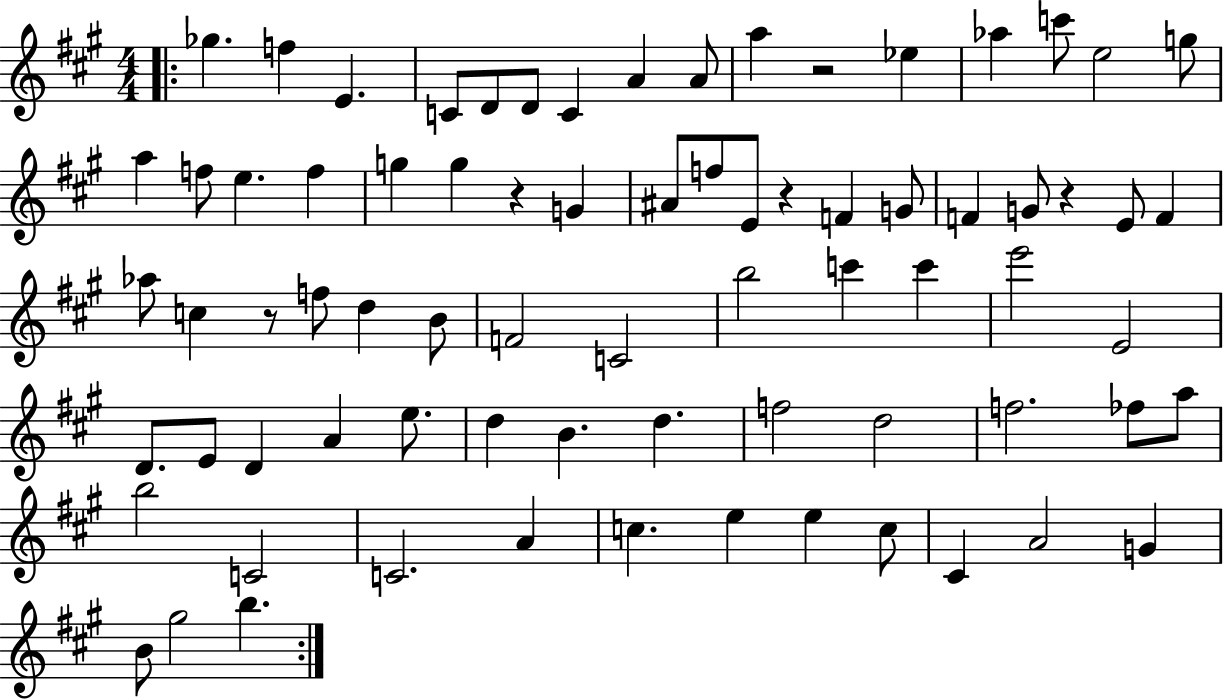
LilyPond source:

{
  \clef treble
  \numericTimeSignature
  \time 4/4
  \key a \major
  \repeat volta 2 { \bar ".|:" ges''4. f''4 e'4. | c'8 d'8 d'8 c'4 a'4 a'8 | a''4 r2 ees''4 | aes''4 c'''8 e''2 g''8 | \break a''4 f''8 e''4. f''4 | g''4 g''4 r4 g'4 | ais'8 f''8 e'8 r4 f'4 g'8 | f'4 g'8 r4 e'8 f'4 | \break aes''8 c''4 r8 f''8 d''4 b'8 | f'2 c'2 | b''2 c'''4 c'''4 | e'''2 e'2 | \break d'8. e'8 d'4 a'4 e''8. | d''4 b'4. d''4. | f''2 d''2 | f''2. fes''8 a''8 | \break b''2 c'2 | c'2. a'4 | c''4. e''4 e''4 c''8 | cis'4 a'2 g'4 | \break b'8 gis''2 b''4. | }
}